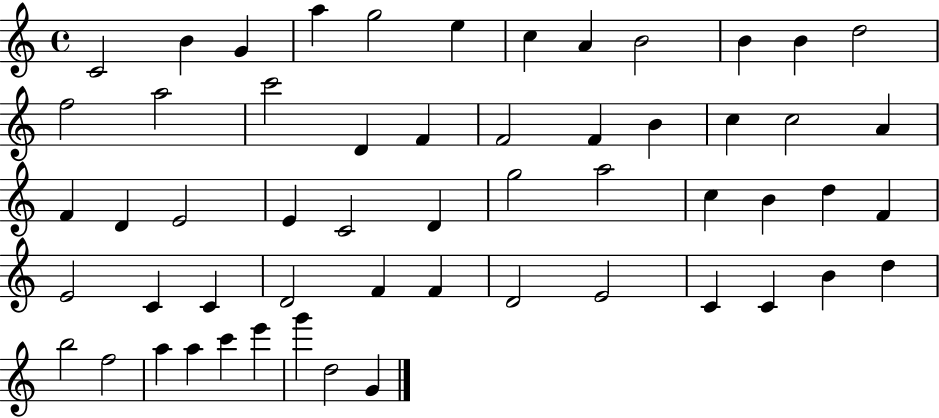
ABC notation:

X:1
T:
M:C
L:1/8
K:C
C4 B2 G2 | a2 g4 e2 | c2 A2 B4 | B2 B2 d4 |
f4 a4 | c'4 D2 F2 | F4 F2 B2 | c2 c4 A2 |
F2 D2 E4 | E2 C4 D2 | g4 a4 | c2 B2 d2 F2 |
E4 C2 C2 | D4 F2 F2 | D4 E4 | C2 C2 B2 d2 |
b4 f4 | a2 a2 c'2 e'2 | g'2 d4 G2 |]